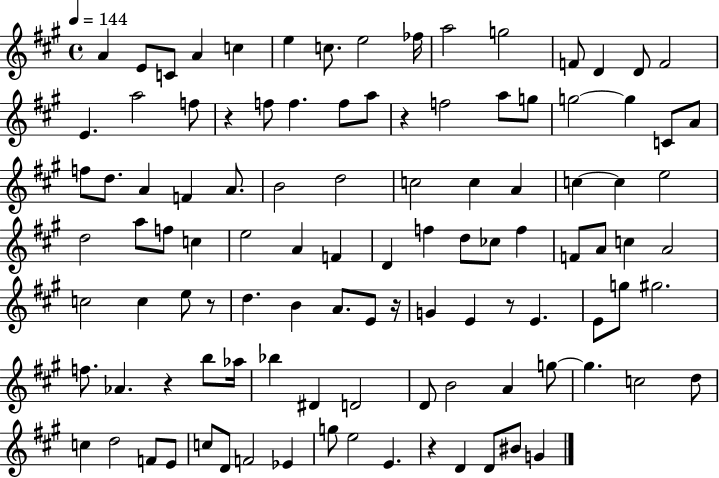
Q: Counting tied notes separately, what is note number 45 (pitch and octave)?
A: F5